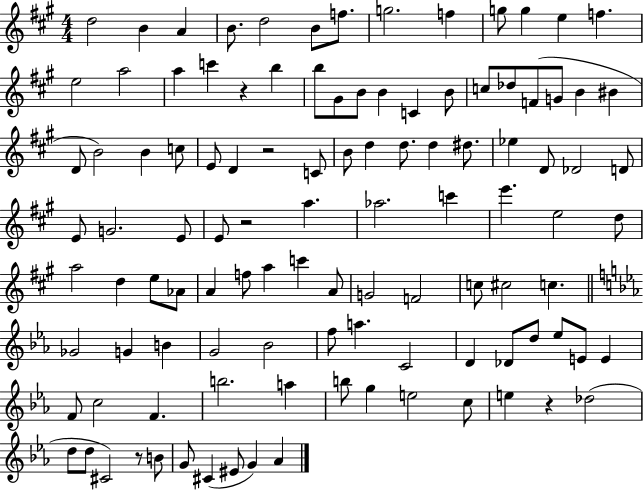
{
  \clef treble
  \numericTimeSignature
  \time 4/4
  \key a \major
  d''2 b'4 a'4 | b'8. d''2 b'8 f''8. | g''2. f''4 | g''8 g''4 e''4 f''4. | \break e''2 a''2 | a''4 c'''4 r4 b''4 | b''8 gis'8 b'8 b'4 c'4 b'8 | c''8 des''8 f'8( g'8 b'4 bis'4 | \break d'8 b'2) b'4 c''8 | e'8 d'4 r2 c'8 | b'8 d''4 d''8. d''4 dis''8. | ees''4 d'8 des'2 d'8 | \break e'8 g'2. e'8 | e'8 r2 a''4. | aes''2. c'''4 | e'''4. e''2 d''8 | \break a''2 d''4 e''8 aes'8 | a'4 f''8 a''4 c'''4 a'8 | g'2 f'2 | c''8 cis''2 c''4. | \break \bar "||" \break \key ees \major ges'2 g'4 b'4 | g'2 bes'2 | f''8 a''4. c'2 | d'4 des'8 d''8 ees''8 e'8 e'4 | \break f'8 c''2 f'4. | b''2. a''4 | b''8 g''4 e''2 c''8 | e''4 r4 des''2( | \break d''8 d''8 cis'2) r8 b'8 | g'8 cis'4( eis'8 g'4) aes'4 | \bar "|."
}